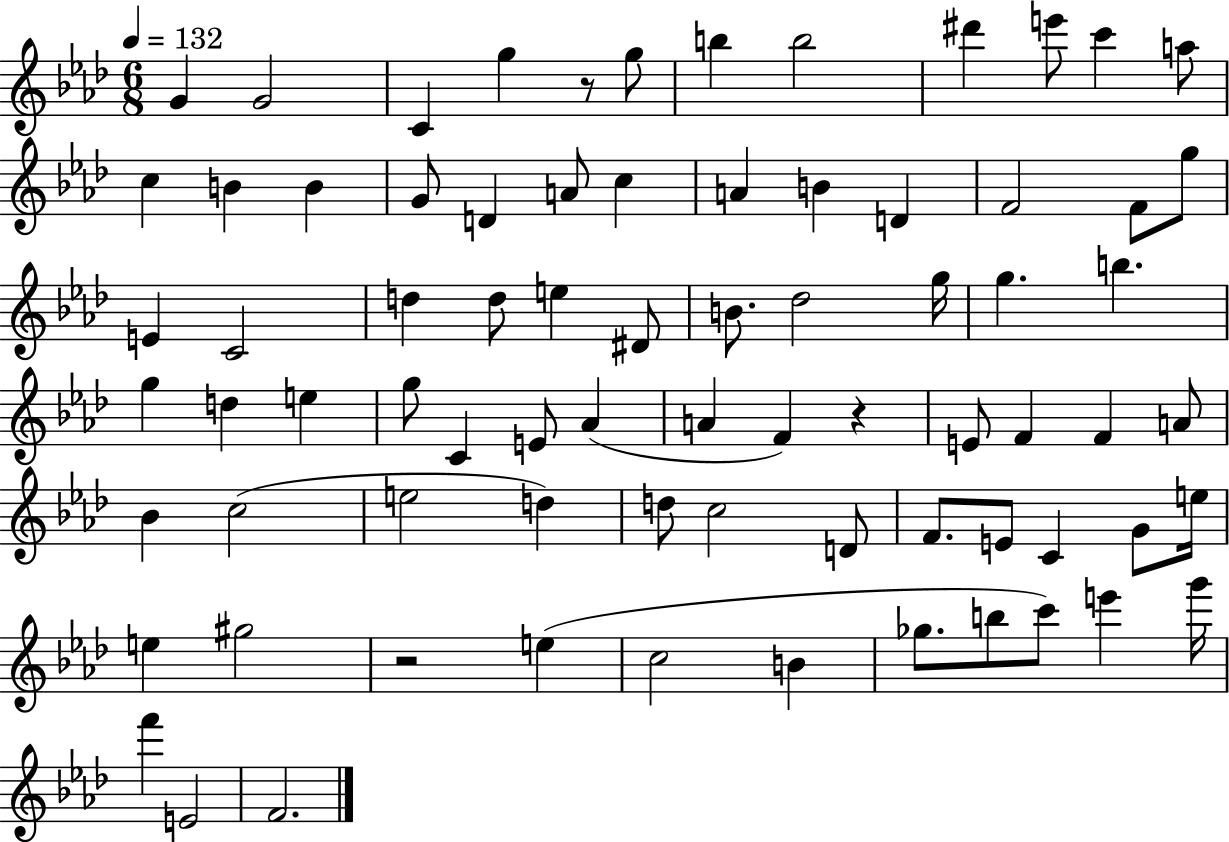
G4/q G4/h C4/q G5/q R/e G5/e B5/q B5/h D#6/q E6/e C6/q A5/e C5/q B4/q B4/q G4/e D4/q A4/e C5/q A4/q B4/q D4/q F4/h F4/e G5/e E4/q C4/h D5/q D5/e E5/q D#4/e B4/e. Db5/h G5/s G5/q. B5/q. G5/q D5/q E5/q G5/e C4/q E4/e Ab4/q A4/q F4/q R/q E4/e F4/q F4/q A4/e Bb4/q C5/h E5/h D5/q D5/e C5/h D4/e F4/e. E4/e C4/q G4/e E5/s E5/q G#5/h R/h E5/q C5/h B4/q Gb5/e. B5/e C6/e E6/q G6/s F6/q E4/h F4/h.